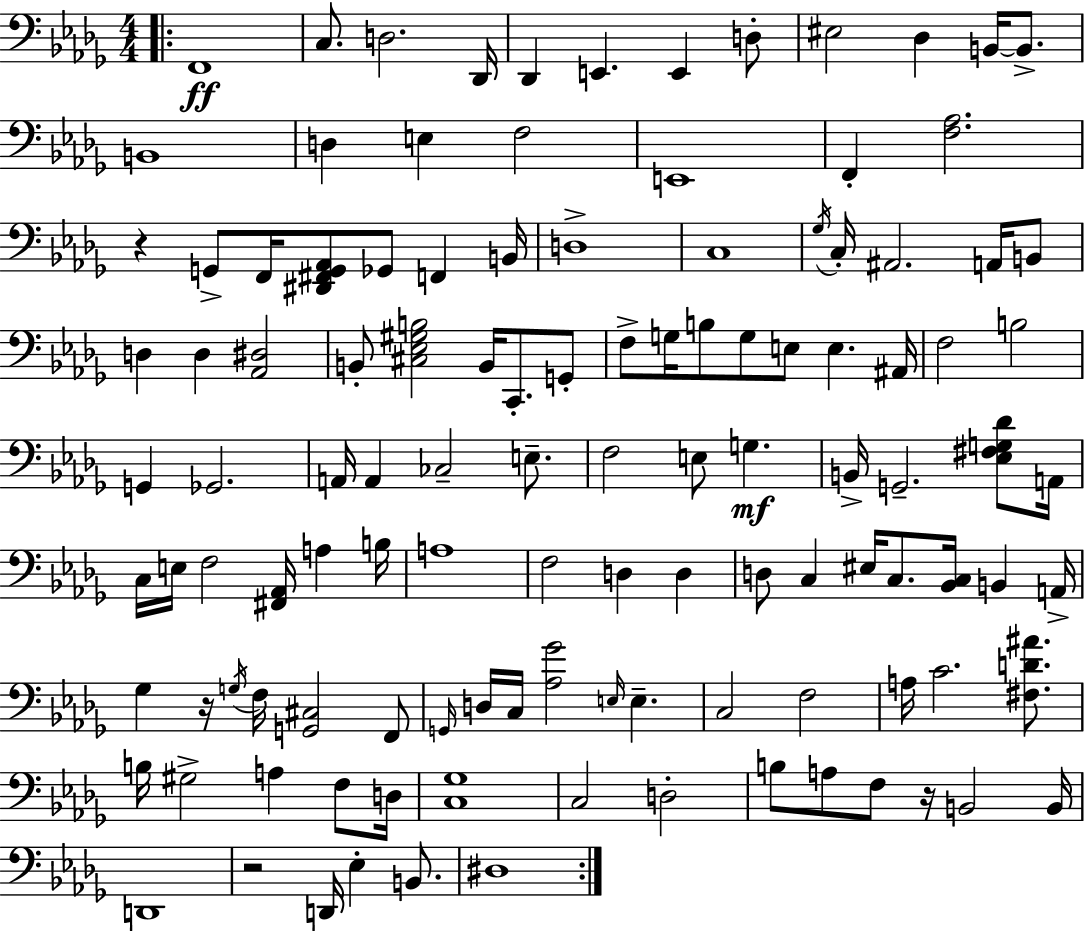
{
  \clef bass
  \numericTimeSignature
  \time 4/4
  \key bes \minor
  \repeat volta 2 { \bar ".|:" f,1\ff | c8. d2. des,16 | des,4 e,4. e,4 d8-. | eis2 des4 b,16~ b,8.-> | \break b,1 | d4 e4 f2 | e,1 | f,4-. <f aes>2. | \break r4 g,8-> f,16 <dis, fis, g, aes,>8 ges,8 f,4 b,16 | d1-> | c1 | \acciaccatura { ges16 } c16-. ais,2. a,16 b,8 | \break d4 d4 <aes, dis>2 | b,8-. <cis ees gis b>2 b,16 c,8.-. g,8-. | f8-> g16 b8 g8 e8 e4. ais,16 | f2 b2 | \break g,4 ges,2. | a,16 a,4 ces2-- e8.-- | f2 e8 g4.\mf | b,16-> g,2.-- <ees fis g des'>8 a,16 | \break c16 e16 f2 <fis, aes,>16 a4 b16 | a1 | f2 d4 d4 | d8 c4 eis16 c8. <bes, c>16 b,4 a,16-> | \break ges4 r16 \acciaccatura { g16 } f16 <g, cis>2 f,8 | \grace { g,16 } d16 c16 <aes ges'>2 \grace { e16 } e4.-- | c2 f2 | a16 c'2. <fis d' ais'>8. | \break b16 gis2-> a4 f8 d16 | <c ges>1 | c2 d2-. | b8 a8 f8 r16 b,2 b,16 | \break d,1 | r2 d,16 ees4-. b,8. | dis1 | }
}